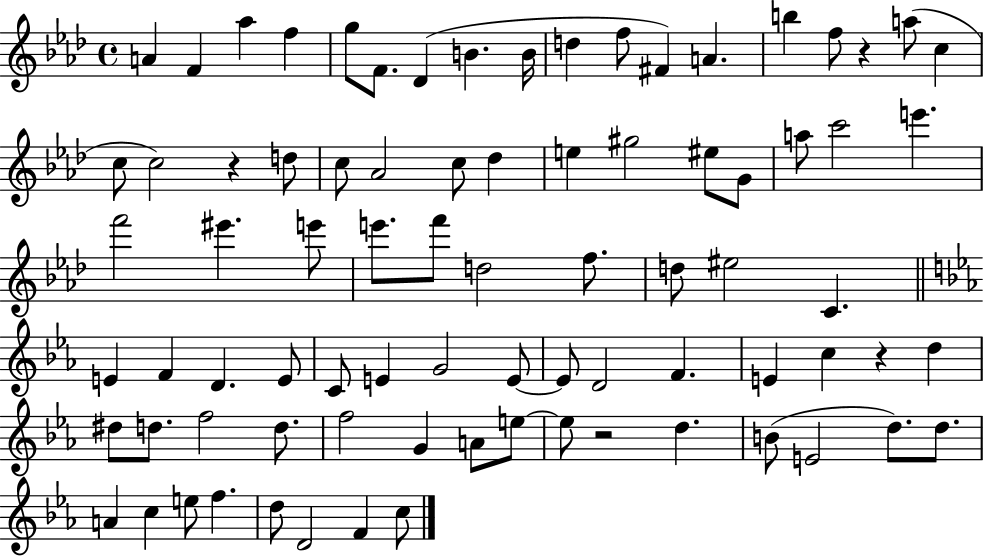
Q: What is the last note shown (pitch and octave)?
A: C5